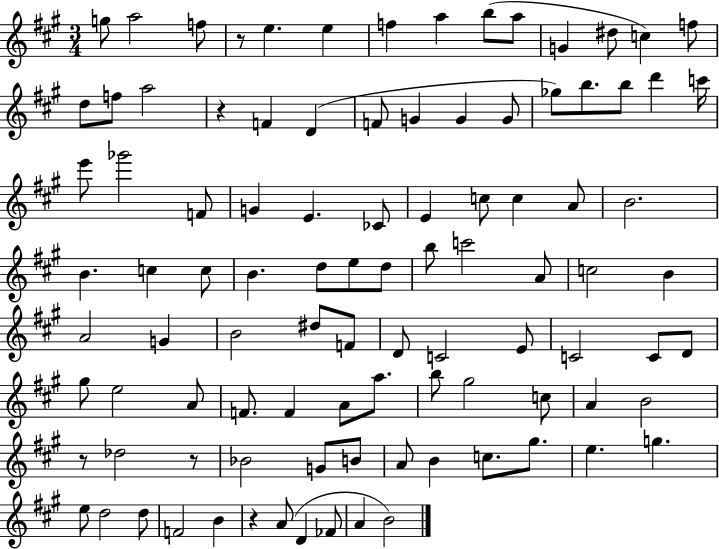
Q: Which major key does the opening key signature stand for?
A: A major